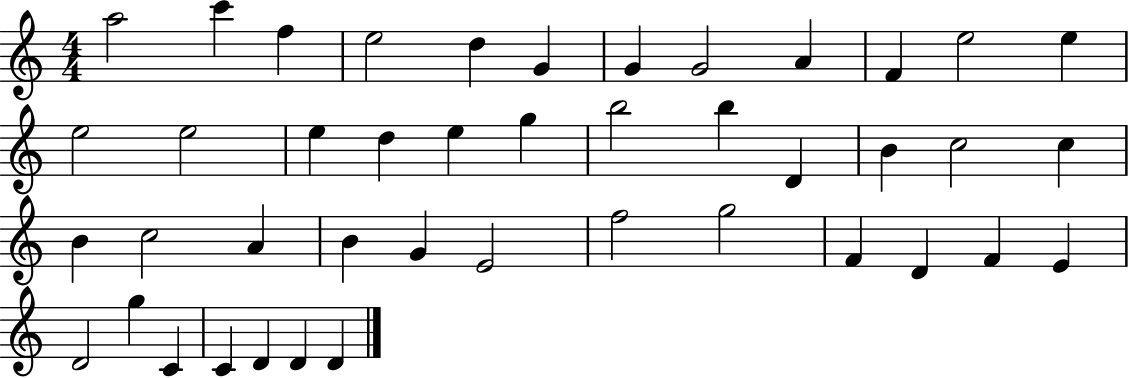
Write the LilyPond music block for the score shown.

{
  \clef treble
  \numericTimeSignature
  \time 4/4
  \key c \major
  a''2 c'''4 f''4 | e''2 d''4 g'4 | g'4 g'2 a'4 | f'4 e''2 e''4 | \break e''2 e''2 | e''4 d''4 e''4 g''4 | b''2 b''4 d'4 | b'4 c''2 c''4 | \break b'4 c''2 a'4 | b'4 g'4 e'2 | f''2 g''2 | f'4 d'4 f'4 e'4 | \break d'2 g''4 c'4 | c'4 d'4 d'4 d'4 | \bar "|."
}